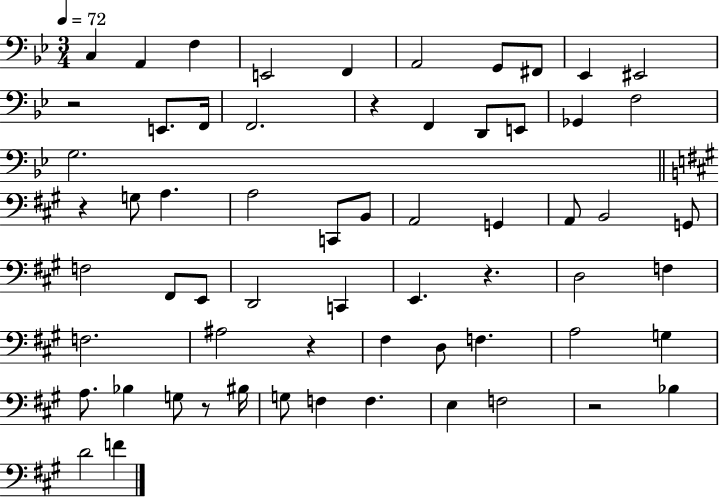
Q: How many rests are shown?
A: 7